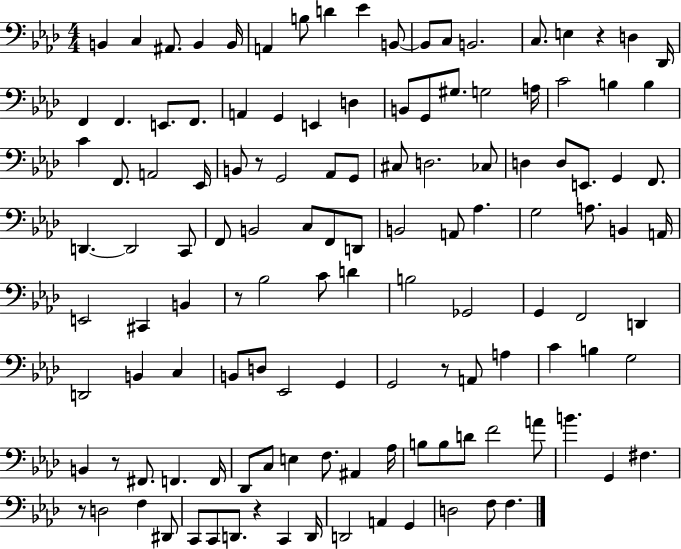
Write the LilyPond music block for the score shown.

{
  \clef bass
  \numericTimeSignature
  \time 4/4
  \key aes \major
  b,4 c4 ais,8. b,4 b,16 | a,4 b8 d'4 ees'4 b,8~ | b,8 c8 b,2. | c8. e4 r4 d4 des,16 | \break f,4 f,4. e,8. f,8. | a,4 g,4 e,4 d4 | b,8 g,8 gis8. g2 a16 | c'2 b4 b4 | \break c'4 f,8. a,2 ees,16 | b,8 r8 g,2 aes,8 g,8 | cis8 d2. ces8 | d4 d8 e,8. g,4 f,8. | \break d,4.~ d,2 c,8 | f,8 b,2 c8 f,8 d,8 | b,2 a,8 aes4. | g2 a8. b,4 a,16 | \break e,2 cis,4 b,4 | r8 bes2 c'8 d'4 | b2 ges,2 | g,4 f,2 d,4 | \break d,2 b,4 c4 | b,8 d8 ees,2 g,4 | g,2 r8 a,8 a4 | c'4 b4 g2 | \break b,4 r8 fis,8. f,4. f,16 | des,8 c8 e4 f8. ais,4 aes16 | b8 b8 d'8 f'2 a'8 | b'4. g,4 fis4. | \break r8 d2 f4 dis,8 | c,8 c,8 d,8. r4 c,4 d,16 | d,2 a,4 g,4 | d2 f8 f4. | \break \bar "|."
}